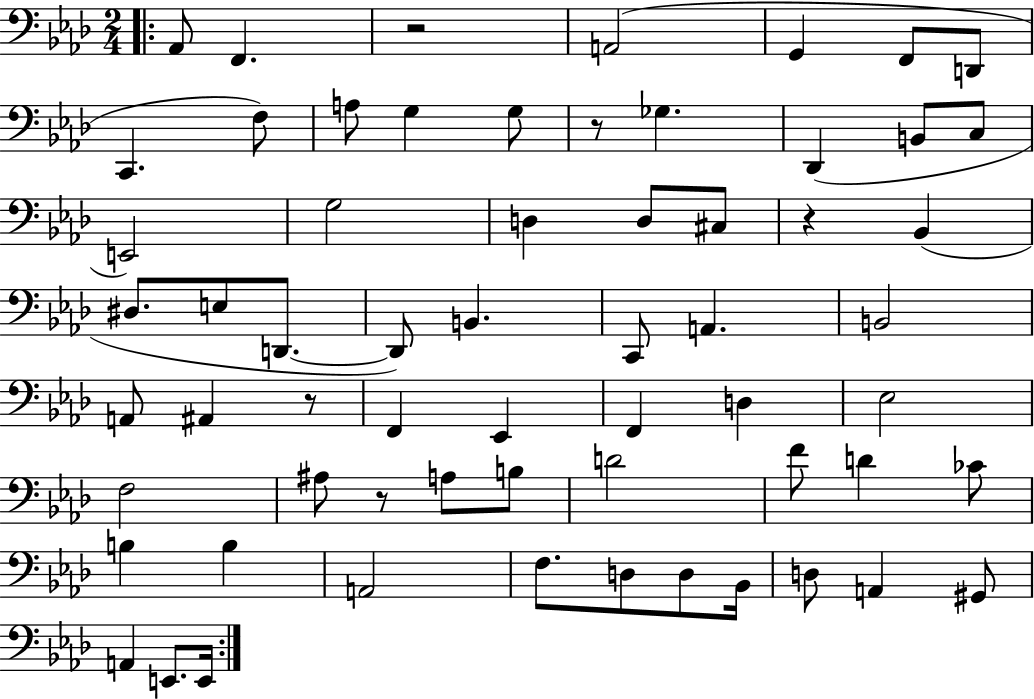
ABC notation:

X:1
T:
M:2/4
L:1/8
K:Ab clef=bass
|: A,, F,,3 | z4 | (=A,,4 | G,,2 F,, =D,, |
C,,3 F,) | =A, G,2 G, | z _G,3 | (D,,2 =B,, C, |
=E,,4) | G,4 | =D,2 =D, ^C, | z2 (B,,2 |
^D,3/2 =E, =D,,3/2- | =D,,) =B,,3 | C,, =A,,3 | =B,,4 |
=A,, ^A,,2 z | F,,2 E,,2 | F,,2 =D,2 | E,4 |
F,4 | ^A, z =A, =B, | =D4 | F =D2 _C |
=B,2 =B,2 | =A,,4 | F,3/2 =D, =D, B,,/2 | =D, =A,,2 ^G,, |
=A,,2 =E,,3/2 =E,,/2 :|